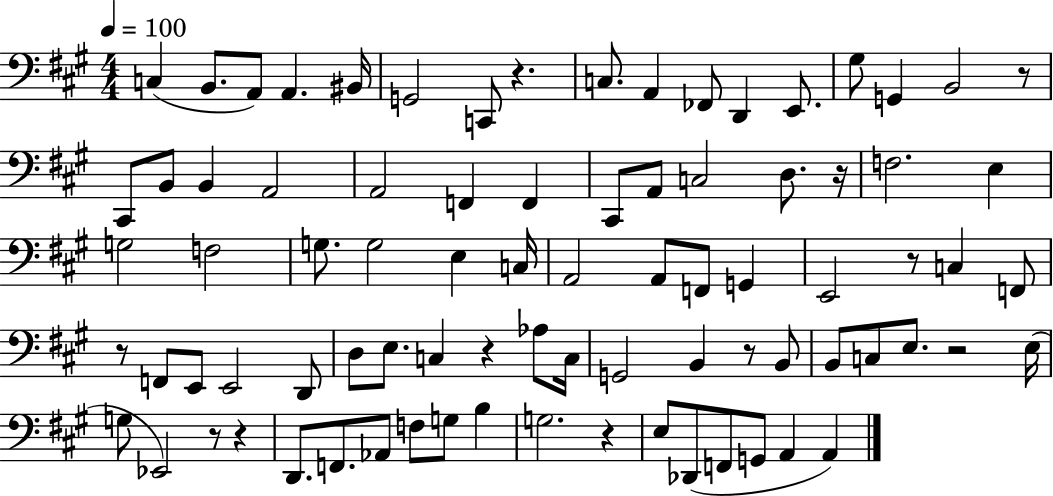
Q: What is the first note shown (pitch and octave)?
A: C3